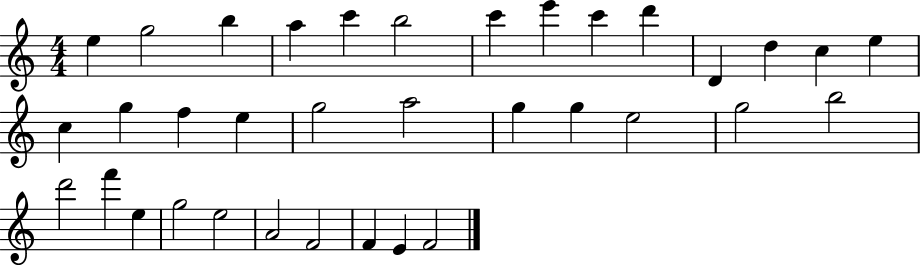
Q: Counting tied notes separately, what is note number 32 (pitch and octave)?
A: F4